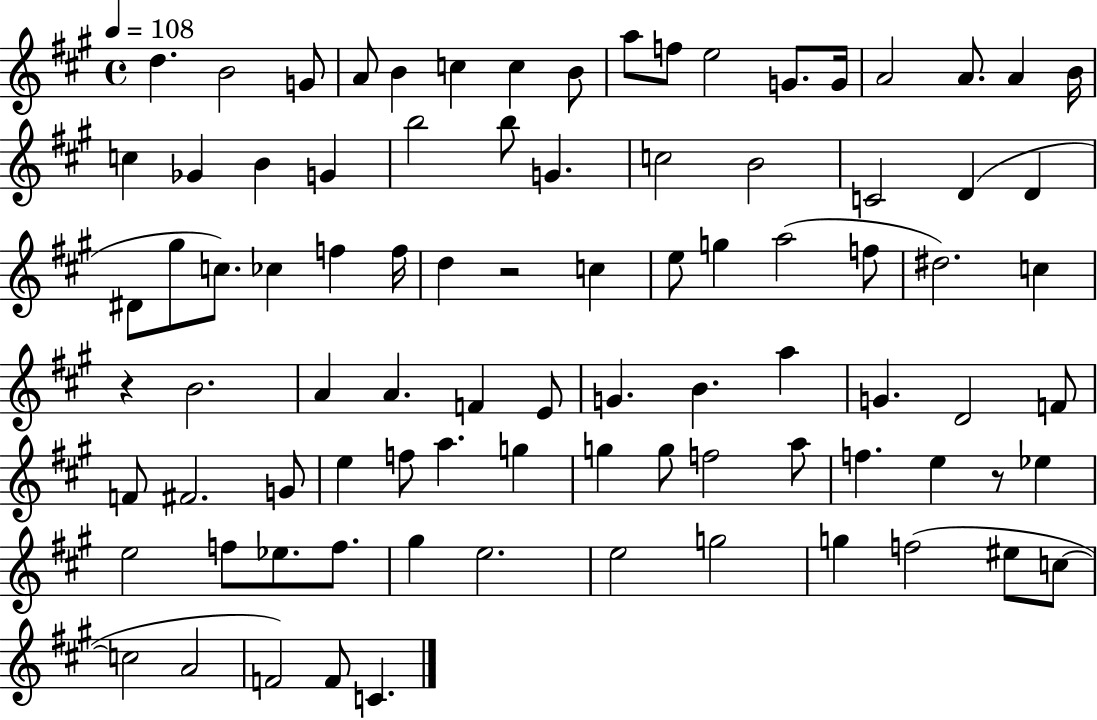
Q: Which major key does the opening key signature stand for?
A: A major